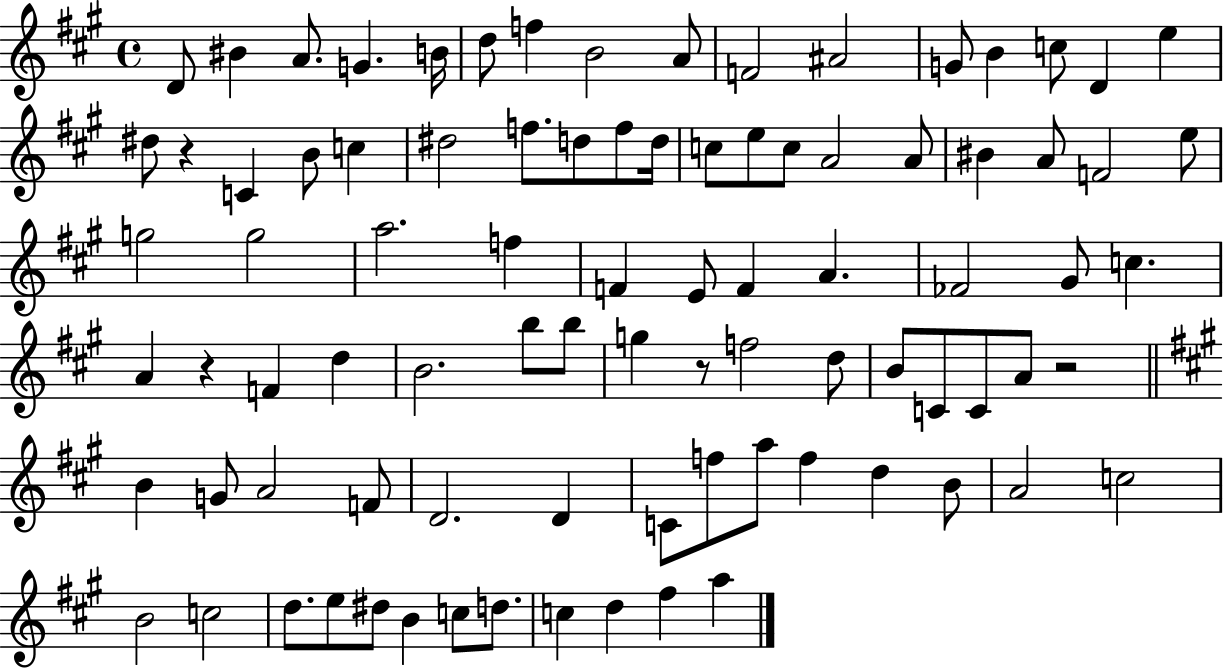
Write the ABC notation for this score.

X:1
T:
M:C
L:1/8
K:A
D ^B2 A3/2 =G3 =B/2 | d =f2 B4 A | =F4 ^A4 | =G B2 =c D2 e2 |
^d z2 =C2 B =c2 | ^d4 =f3/2 =d =f =d/2 | =c e =c A4 A | ^B2 A =F4 e |
=g4 =g4 | a6 =f2 | =F2 E =F2 A3 | _F4 G =c3 |
A2 z2 =F2 d2 | B6 b b | =g2 z =f4 d | B =C =C A z4 ||
K:A
B2 =G A4 =F | D6 D2 | =C =f a =f2 d2 B | A4 =c4 |
B4 =c4 | d3/2 e ^d B2 =c =d3/2 | =c2 d2 f2 a2 |]